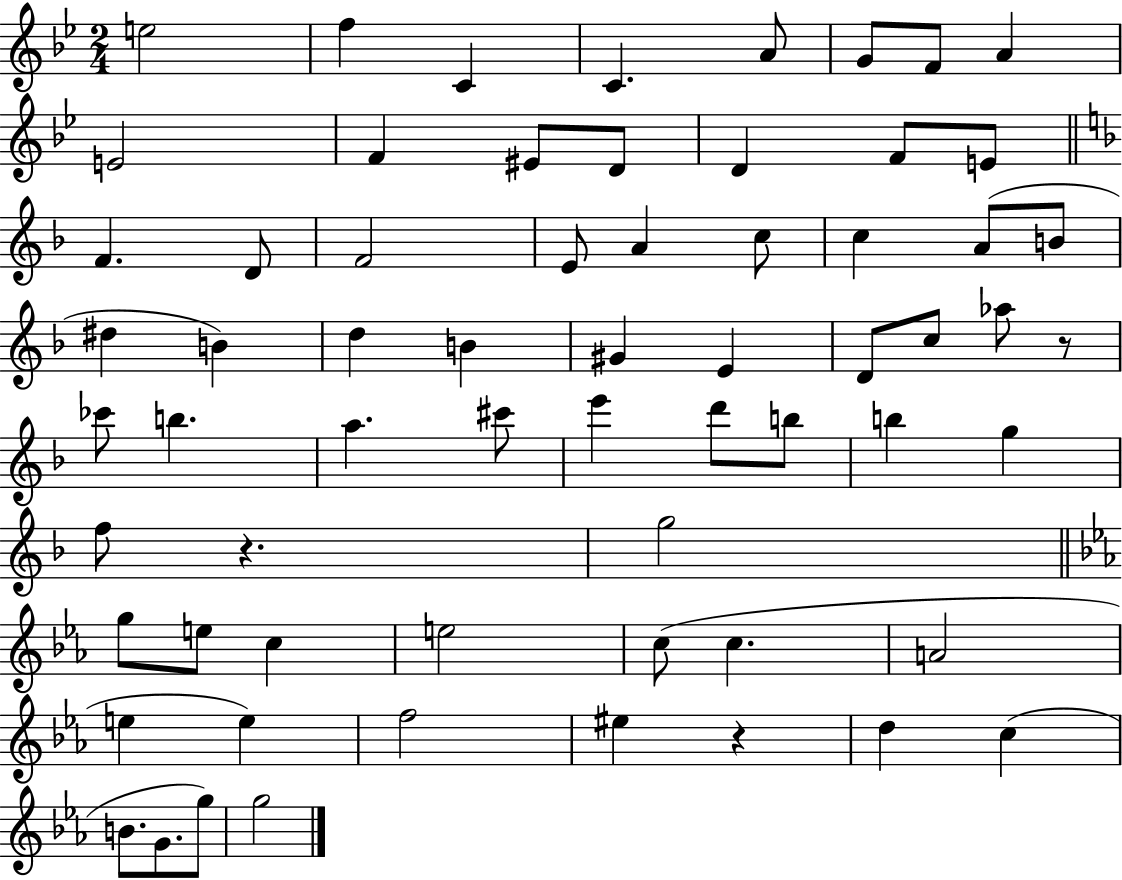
X:1
T:
M:2/4
L:1/8
K:Bb
=e4 | f2 C2 | C3 A | G F A2 |
=E4 | F2 ^E D | D2 F =E ||
K:F
F3 D | F4 | E A2 c | c2 (A =B |
^d2 =B2) | d2 =B2 | ^G2 E2 | D c _a z |
_c' =b3 | a3 ^c' | e'2 d' =b | =b2 g2 |
f z3 | g4 ||
K:Eb
g =e c2 | =e4 | (c c3 | =A4 |
=e2 =e2) | f4 | ^e2 z2 | d2 (c2 |
=B3/2 G3/2 g) | g4 |]